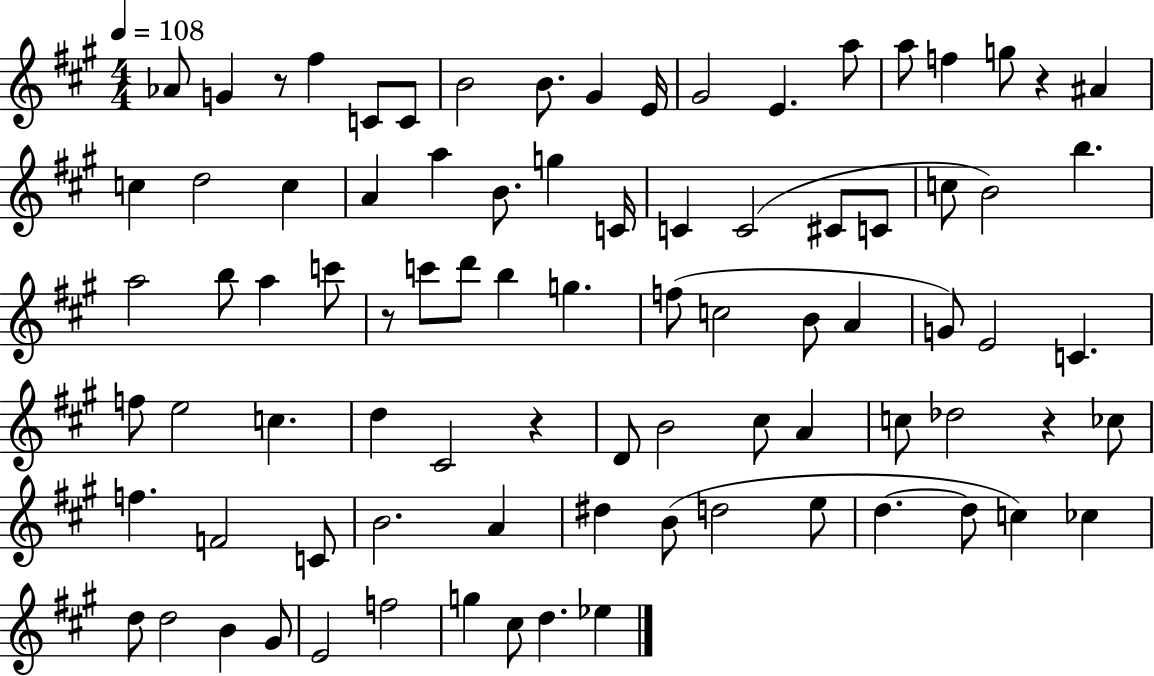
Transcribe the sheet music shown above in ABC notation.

X:1
T:
M:4/4
L:1/8
Q:1/4=108
K:A
_A =G2 z f2 =C =C | B4 B3/2 G2 E/2 | G4 E3 a | a =f2 =g z2 ^A2 |
=c2 d4 =c2 | A2 a2 B3/2 =g2 =C/2 | =C2 (=C4 ^C =C | =c B4) b3 |
a4 b a2 =c' | z =c' d' b2 =g3 | (=f =c4 B A2 | =G) E4 =C3 |
=f e4 =c3 | d2 C4 z2 | D B4 c A2 | =c _d4 z2 _c |
=f3 =F4 =C | B6 A2 | ^d2 (B =d4 e | d3- d =c2) _c2 |
d d4 B2 G | E4 =f4 | =g2 c d3 _e2 |]